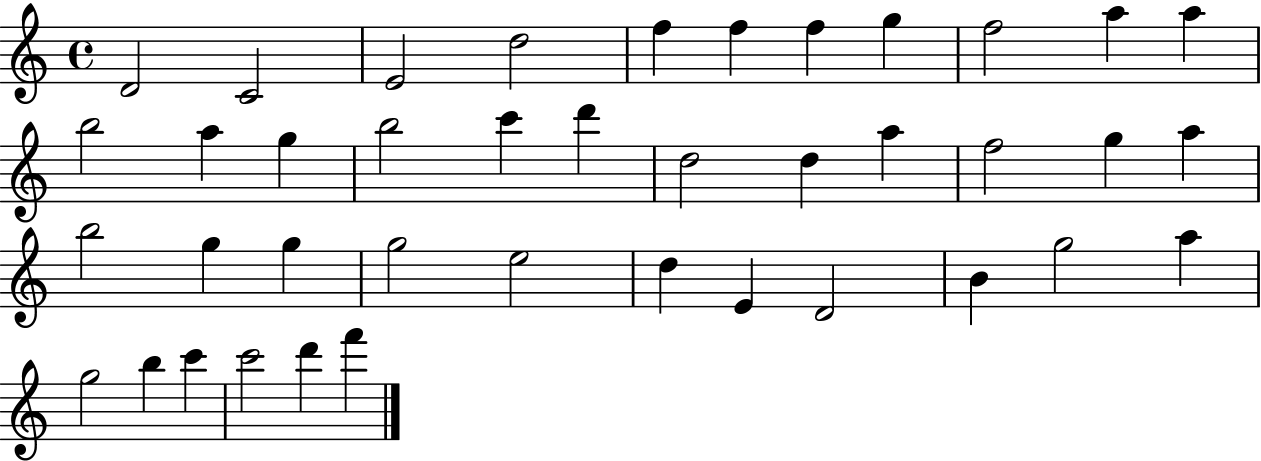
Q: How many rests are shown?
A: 0